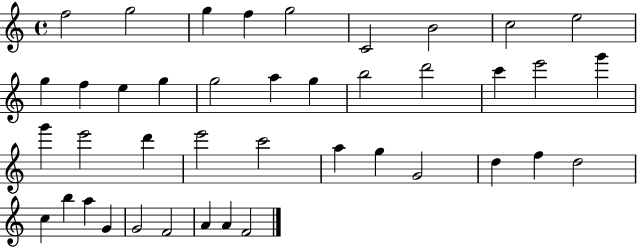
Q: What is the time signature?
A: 4/4